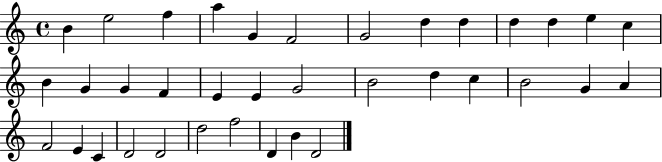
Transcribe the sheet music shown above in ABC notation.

X:1
T:
M:C
L:1/8
K:C
B2 e4 f2 | a2 G2 F4 | G4 d2 d2 | d2 d2 e2 c2 |
B2 G2 G2 F2 | E2 E2 G4 | B4 d2 c2 | B4 G2 A2 |
F4 E2 C2 | D4 D4 | d4 f4 | D2 B2 D4 |]